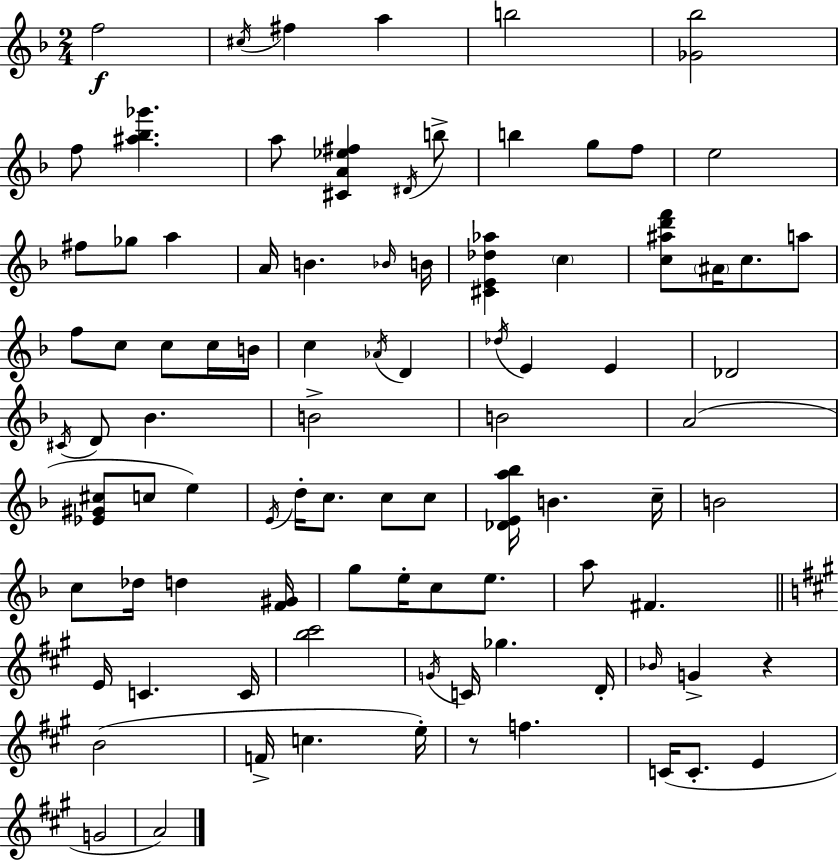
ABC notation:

X:1
T:
M:2/4
L:1/8
K:F
!f!f4 | {/^c/2} ^f2 a2 | =b4 | [_Gb]4 |
f [^ab_g']3 | a [^CA_e^f]2 {/^D/2} !accent!=b | =b2 g f | e4 |
^f _g a2 | A/2 =B3 {_B/2} =B/2 | [^CE_d_a]2 =c2 | [c^ad'f'] ^A/2 c3/2 =a |
f c c c/2 =B/2 | c2 {/_A/2} D2 | {/_d/2} E2 E2 | _D4 |
{/^C/2} D B3 | !accent!=B4 | =B4 | (A4 |
[_E^G^c] =c =e2) | {/E/2} .d/2 c3/2 c c | [_DEab]/2 =B3 !tenuto!c/2 | =B4 |
c _d/2 =d2 [F^G]/2 | g .e/2 c e3/2 | a ^F3 ||
K:A
E/2 =C3 =C/2 | [bc']4 | {/=G/2} =C/2 _g3 .D/2 | {_B/2} !accent!=G2 z2 |
(B4 | !accent!=F/2 =c3 .e/2) | z =f3 | (=C/2 .=C3/2 E2 |
=G4 | A4) |]